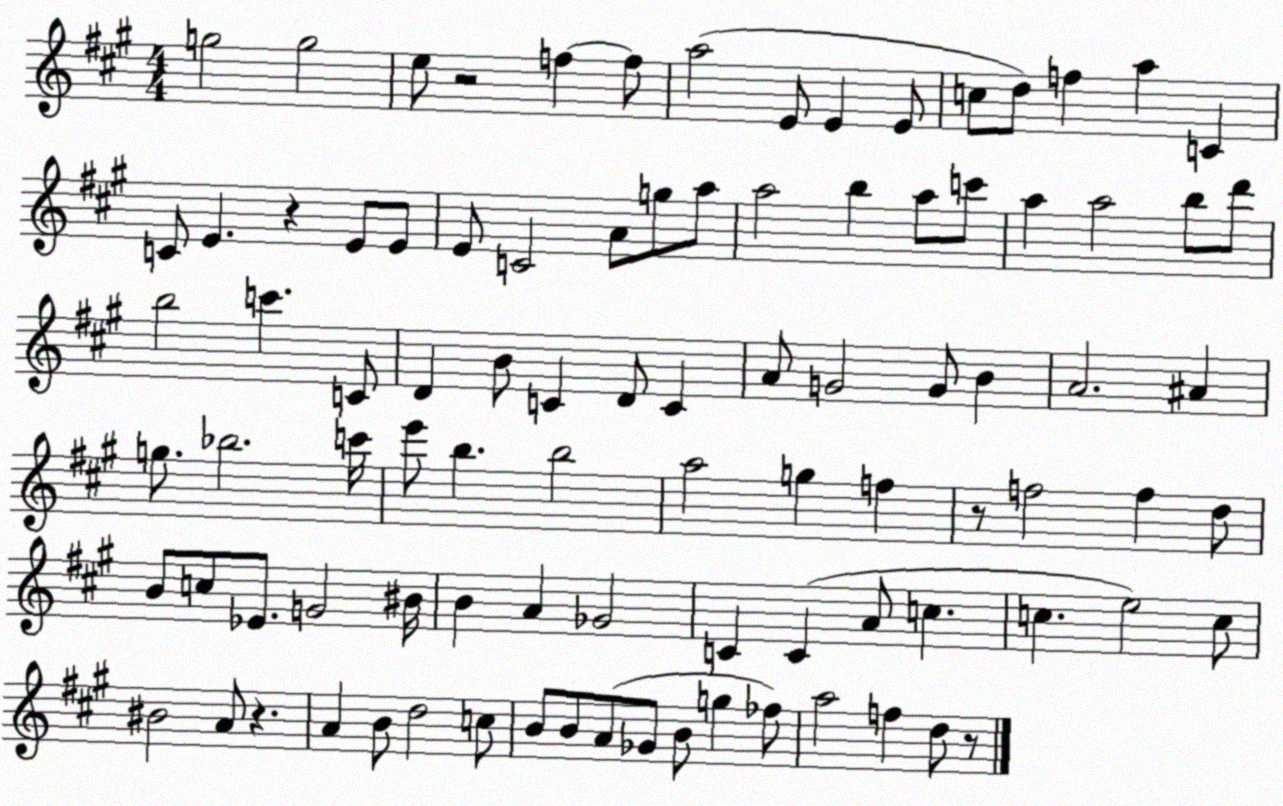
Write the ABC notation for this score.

X:1
T:
M:4/4
L:1/8
K:A
=g4 =g4 | e z4 =f2- =f | (a4 E E2 E | =c d) =f2 a2 =C2 |
=C E3 z2 E E | E =C4 A =g a | a4 b2 a =c' | a2 a4 b d' |
b4 =c'3 =C | D2 B =C2 D =C2 | A =G4 =G B2 | A6 ^A2 |
=g3/2 _b6 =c'/2 | e' b3 b4 | a4 =g2 =f2 | z =f4 =f2 d |
B =c _E3/2 =G4 ^B/2 | B2 A2 _G4 | =C2 (=C2 A =c3 | =c3 e4) =c |
^B4 A z3 | A2 B d4 =c | B B (A _G B =g2 _f) | a4 =f2 d z |]